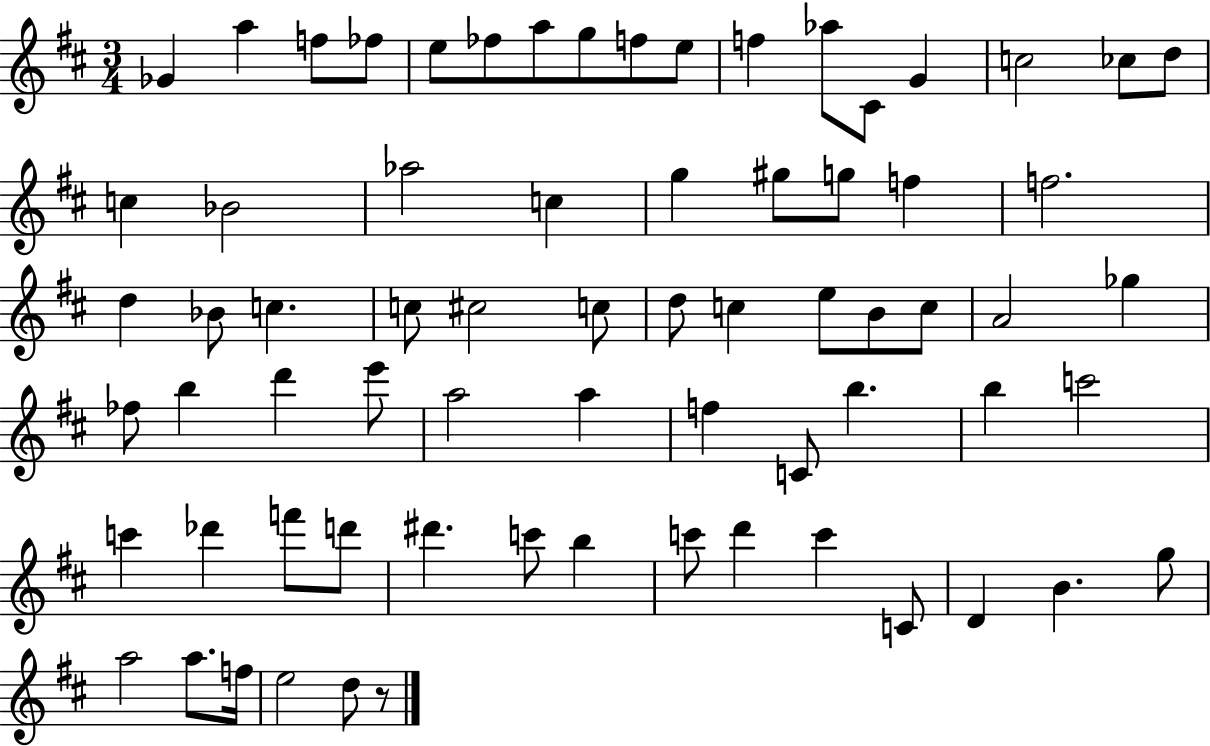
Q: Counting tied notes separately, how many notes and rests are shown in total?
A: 70